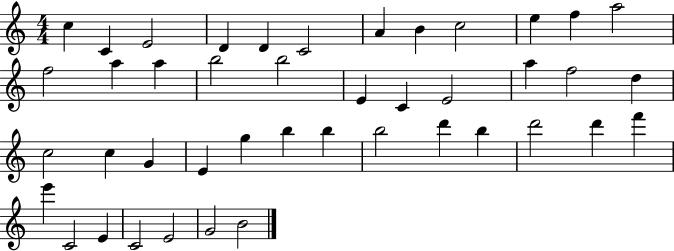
X:1
T:
M:4/4
L:1/8
K:C
c2 C2 E4 | D2 D2 C4 | A2 B2 c4 | e2 f2 a4 |
f4 a2 a2 | b4 b4 | E2 C2 E4 | a2 f4 d2 |
c4 c2 G2 | E2 g2 b2 b2 | b4 d'2 b2 | d'4 d'2 f'2 |
e'2 C4 E2 | C4 E4 | G4 B4 |]